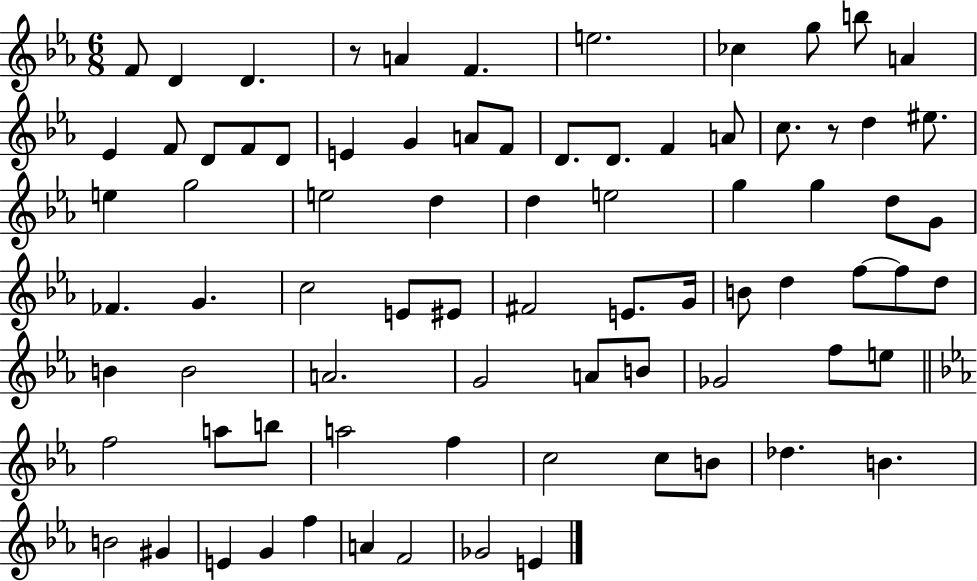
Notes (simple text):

F4/e D4/q D4/q. R/e A4/q F4/q. E5/h. Cb5/q G5/e B5/e A4/q Eb4/q F4/e D4/e F4/e D4/e E4/q G4/q A4/e F4/e D4/e. D4/e. F4/q A4/e C5/e. R/e D5/q E#5/e. E5/q G5/h E5/h D5/q D5/q E5/h G5/q G5/q D5/e G4/e Fb4/q. G4/q. C5/h E4/e E#4/e F#4/h E4/e. G4/s B4/e D5/q F5/e F5/e D5/e B4/q B4/h A4/h. G4/h A4/e B4/e Gb4/h F5/e E5/e F5/h A5/e B5/e A5/h F5/q C5/h C5/e B4/e Db5/q. B4/q. B4/h G#4/q E4/q G4/q F5/q A4/q F4/h Gb4/h E4/q